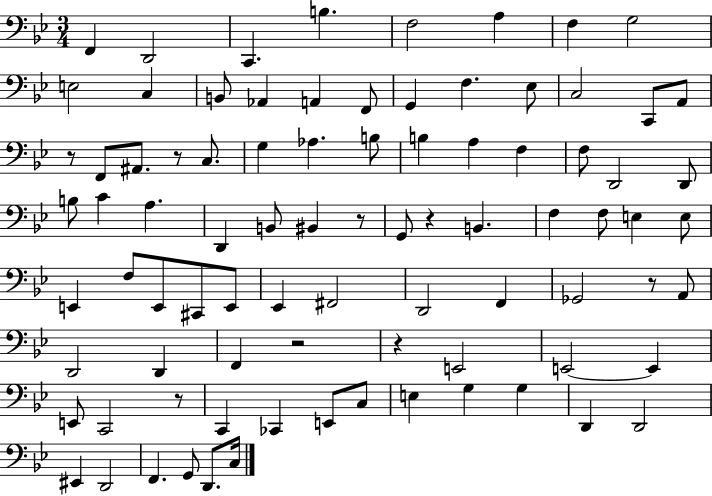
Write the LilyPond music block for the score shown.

{
  \clef bass
  \numericTimeSignature
  \time 3/4
  \key bes \major
  f,4 d,2 | c,4. b4. | f2 a4 | f4 g2 | \break e2 c4 | b,8 aes,4 a,4 f,8 | g,4 f4. ees8 | c2 c,8 a,8 | \break r8 f,8 ais,8. r8 c8. | g4 aes4. b8 | b4 a4 f4 | f8 d,2 d,8 | \break b8 c'4 a4. | d,4 b,8 bis,4 r8 | g,8 r4 b,4. | f4 f8 e4 e8 | \break e,4 f8 e,8 cis,8 e,8 | ees,4 fis,2 | d,2 f,4 | ges,2 r8 a,8 | \break d,2 d,4 | f,4 r2 | r4 e,2 | e,2~ e,4 | \break e,8 c,2 r8 | c,4 ces,4 e,8 c8 | e4 g4 g4 | d,4 d,2 | \break eis,4 d,2 | f,4. g,8 d,8. c16 | \bar "|."
}